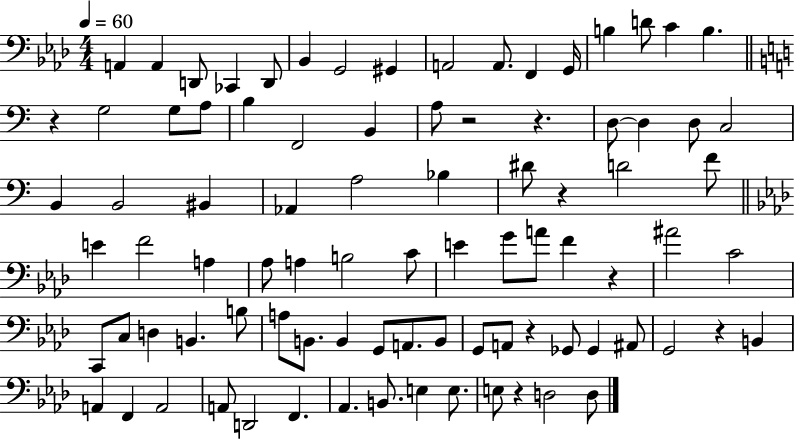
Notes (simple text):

A2/q A2/q D2/e Cb2/q D2/e Bb2/q G2/h G#2/q A2/h A2/e. F2/q G2/s B3/q D4/e C4/q B3/q. R/q G3/h G3/e A3/e B3/q F2/h B2/q A3/e R/h R/q. D3/e D3/q D3/e C3/h B2/q B2/h B#2/q Ab2/q A3/h Bb3/q D#4/e R/q D4/h F4/e E4/q F4/h A3/q Ab3/e A3/q B3/h C4/e E4/q G4/e A4/e F4/q R/q A#4/h C4/h C2/e C3/e D3/q B2/q. B3/e A3/e B2/e. B2/q G2/e A2/e. B2/e G2/e A2/e R/q Gb2/e Gb2/q A#2/e G2/h R/q B2/q A2/q F2/q A2/h A2/e D2/h F2/q. Ab2/q. B2/e. E3/q E3/e. E3/e R/q D3/h D3/e